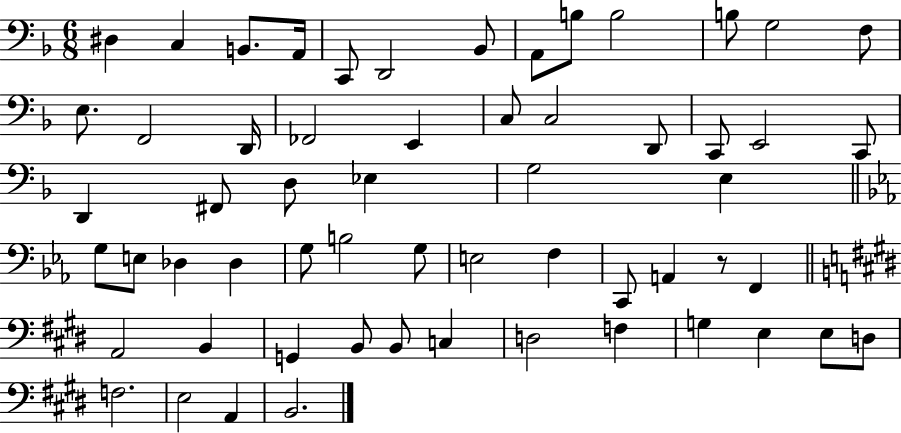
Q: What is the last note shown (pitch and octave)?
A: B2